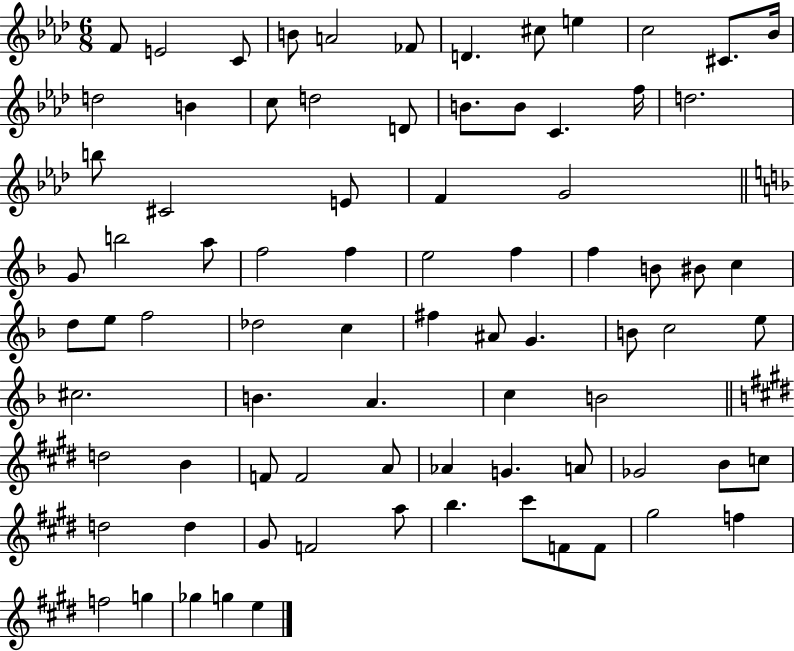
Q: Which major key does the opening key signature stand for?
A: Ab major